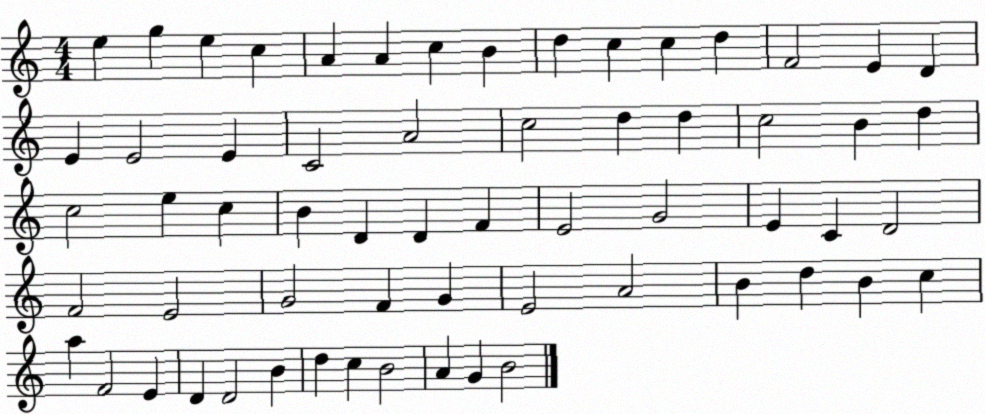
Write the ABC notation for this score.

X:1
T:
M:4/4
L:1/8
K:C
e2 g2 e2 c2 | A2 A2 c2 B2 | d2 c2 c2 d2 | F4 E2 D2 |
E2 E4 E2 | C4 A4 | c4 d2 d2 | c4 B2 d2 |
c4 e2 c2 | B2 D2 D2 F2 | E4 G4 | E2 C2 D4 |
F4 E4 | G4 F2 G2 | E4 A4 | B2 d2 B2 c2 |
a2 F4 E2 | D2 D4 B2 | d2 c2 B4 | A2 G2 B4 |]